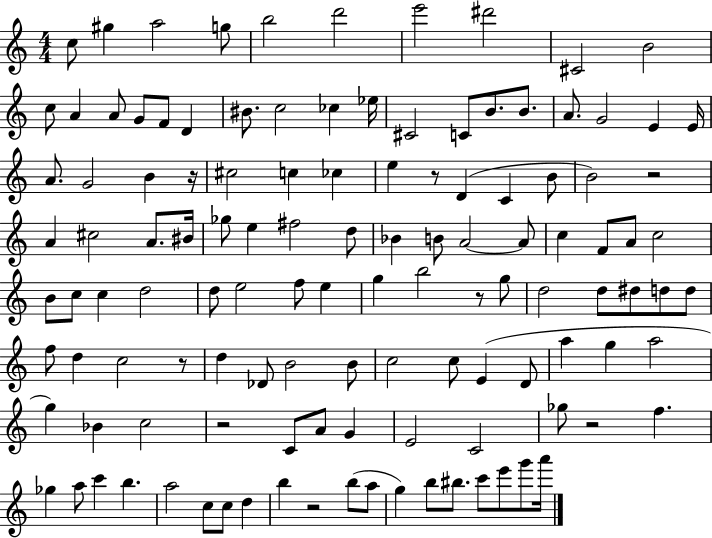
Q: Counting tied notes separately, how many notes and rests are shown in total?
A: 121